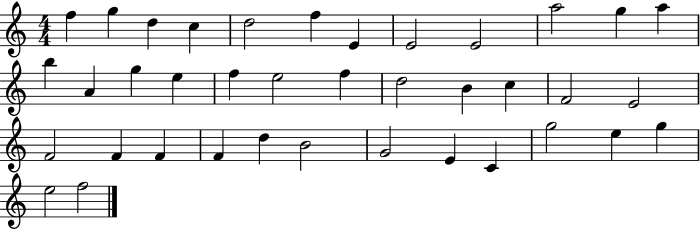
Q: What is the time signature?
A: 4/4